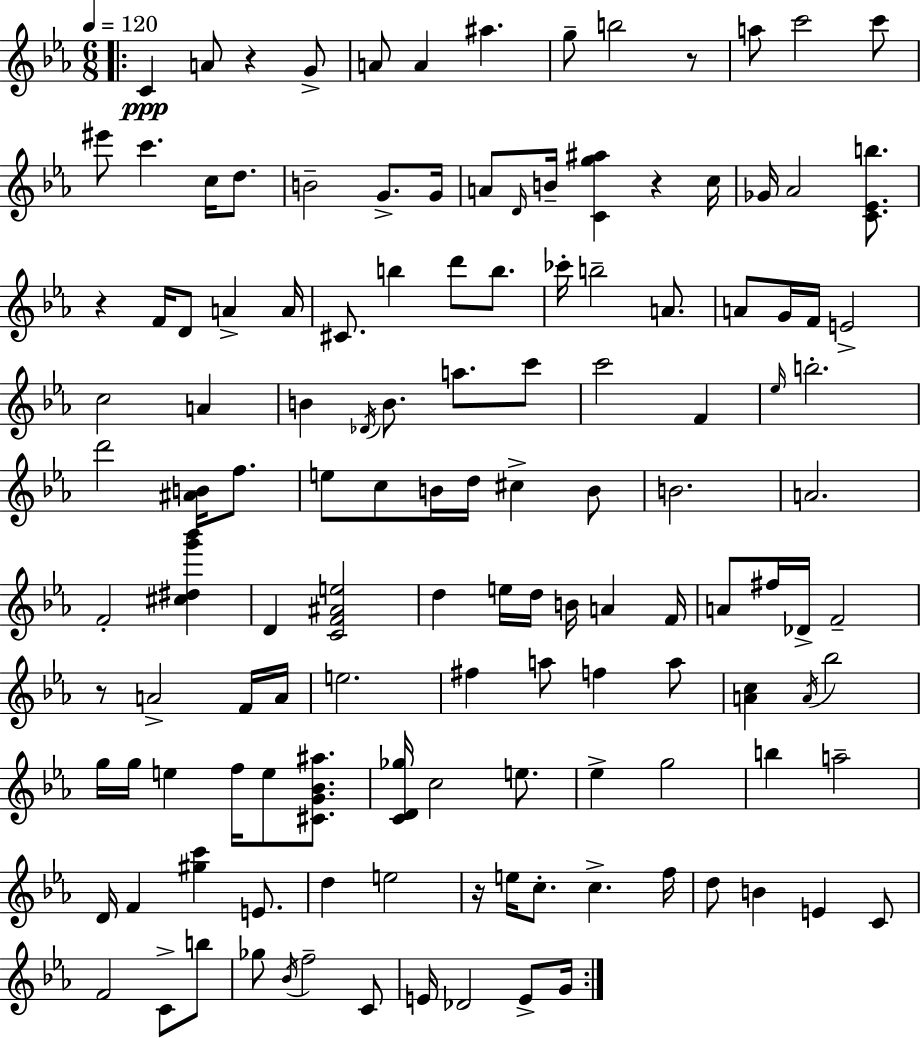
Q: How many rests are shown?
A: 6